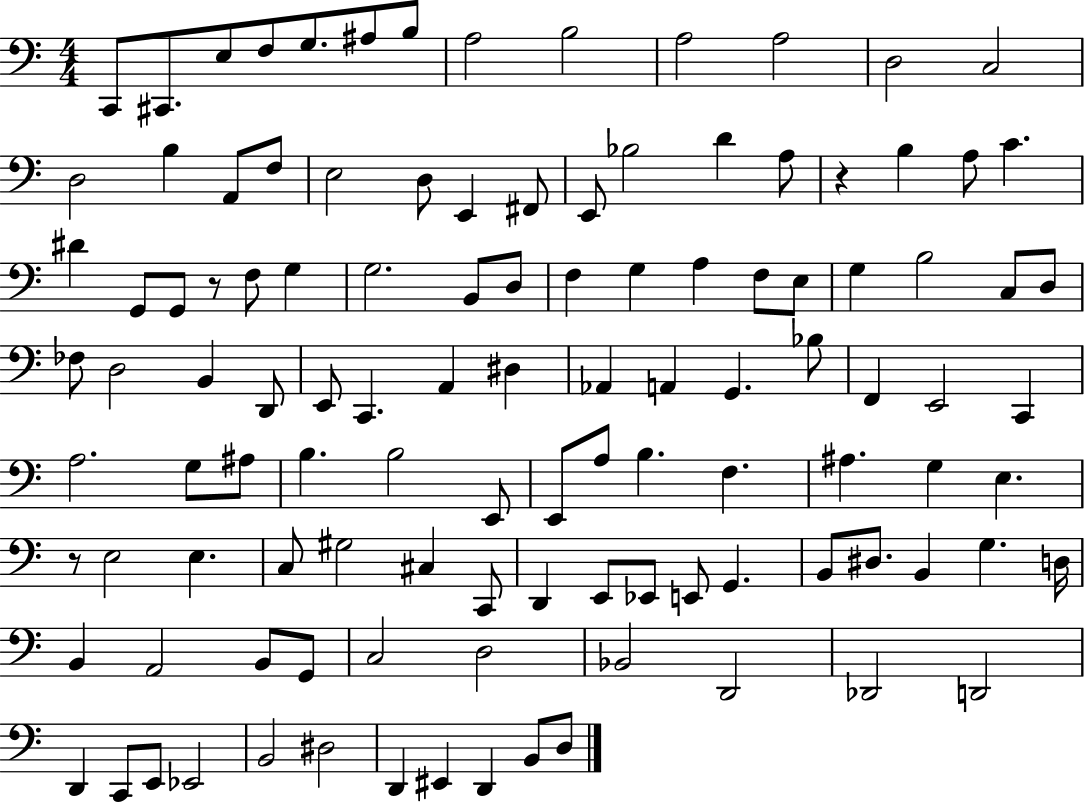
C2/e C#2/e. E3/e F3/e G3/e. A#3/e B3/e A3/h B3/h A3/h A3/h D3/h C3/h D3/h B3/q A2/e F3/e E3/h D3/e E2/q F#2/e E2/e Bb3/h D4/q A3/e R/q B3/q A3/e C4/q. D#4/q G2/e G2/e R/e F3/e G3/q G3/h. B2/e D3/e F3/q G3/q A3/q F3/e E3/e G3/q B3/h C3/e D3/e Fb3/e D3/h B2/q D2/e E2/e C2/q. A2/q D#3/q Ab2/q A2/q G2/q. Bb3/e F2/q E2/h C2/q A3/h. G3/e A#3/e B3/q. B3/h E2/e E2/e A3/e B3/q. F3/q. A#3/q. G3/q E3/q. R/e E3/h E3/q. C3/e G#3/h C#3/q C2/e D2/q E2/e Eb2/e E2/e G2/q. B2/e D#3/e. B2/q G3/q. D3/s B2/q A2/h B2/e G2/e C3/h D3/h Bb2/h D2/h Db2/h D2/h D2/q C2/e E2/e Eb2/h B2/h D#3/h D2/q E#2/q D2/q B2/e D3/e